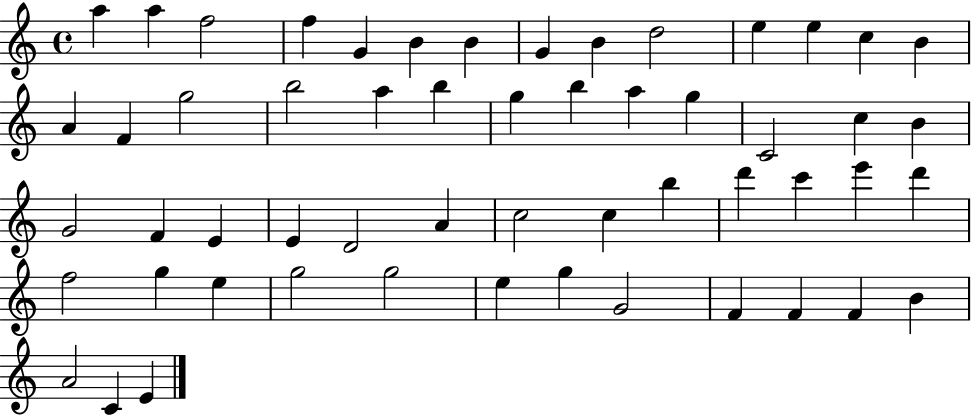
{
  \clef treble
  \time 4/4
  \defaultTimeSignature
  \key c \major
  a''4 a''4 f''2 | f''4 g'4 b'4 b'4 | g'4 b'4 d''2 | e''4 e''4 c''4 b'4 | \break a'4 f'4 g''2 | b''2 a''4 b''4 | g''4 b''4 a''4 g''4 | c'2 c''4 b'4 | \break g'2 f'4 e'4 | e'4 d'2 a'4 | c''2 c''4 b''4 | d'''4 c'''4 e'''4 d'''4 | \break f''2 g''4 e''4 | g''2 g''2 | e''4 g''4 g'2 | f'4 f'4 f'4 b'4 | \break a'2 c'4 e'4 | \bar "|."
}